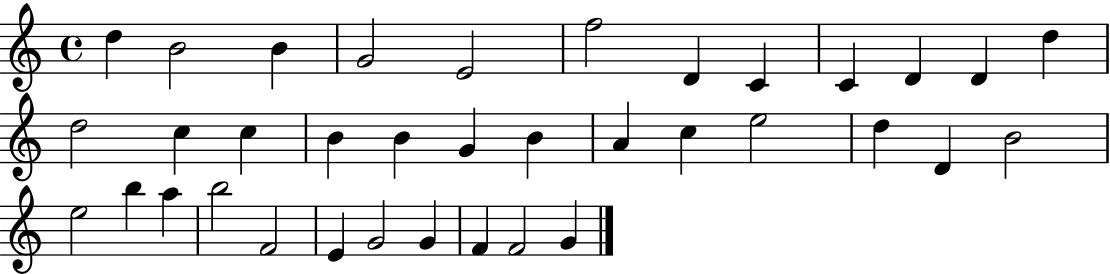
D5/q B4/h B4/q G4/h E4/h F5/h D4/q C4/q C4/q D4/q D4/q D5/q D5/h C5/q C5/q B4/q B4/q G4/q B4/q A4/q C5/q E5/h D5/q D4/q B4/h E5/h B5/q A5/q B5/h F4/h E4/q G4/h G4/q F4/q F4/h G4/q